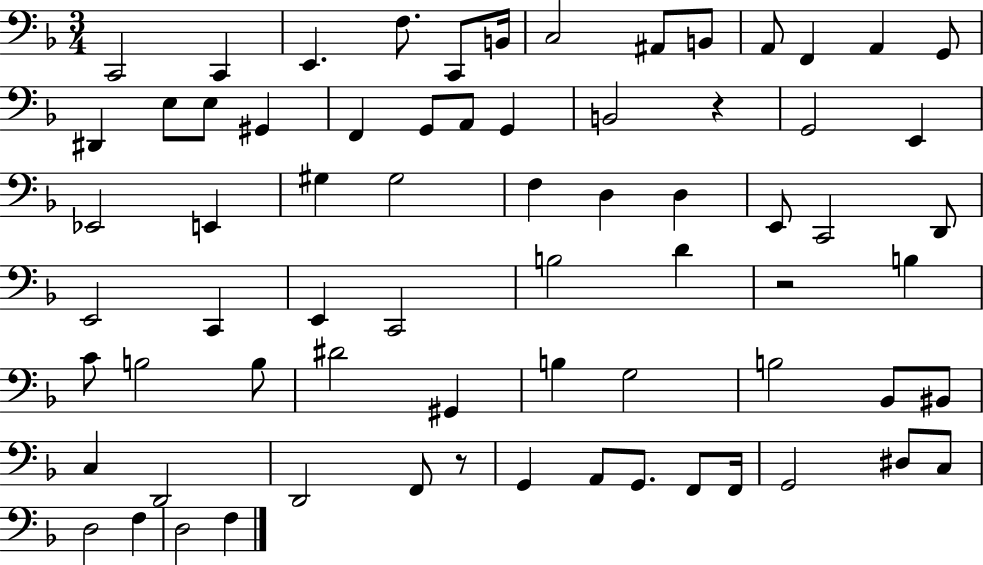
C2/h C2/q E2/q. F3/e. C2/e B2/s C3/h A#2/e B2/e A2/e F2/q A2/q G2/e D#2/q E3/e E3/e G#2/q F2/q G2/e A2/e G2/q B2/h R/q G2/h E2/q Eb2/h E2/q G#3/q G#3/h F3/q D3/q D3/q E2/e C2/h D2/e E2/h C2/q E2/q C2/h B3/h D4/q R/h B3/q C4/e B3/h B3/e D#4/h G#2/q B3/q G3/h B3/h Bb2/e B#2/e C3/q D2/h D2/h F2/e R/e G2/q A2/e G2/e. F2/e F2/s G2/h D#3/e C3/e D3/h F3/q D3/h F3/q